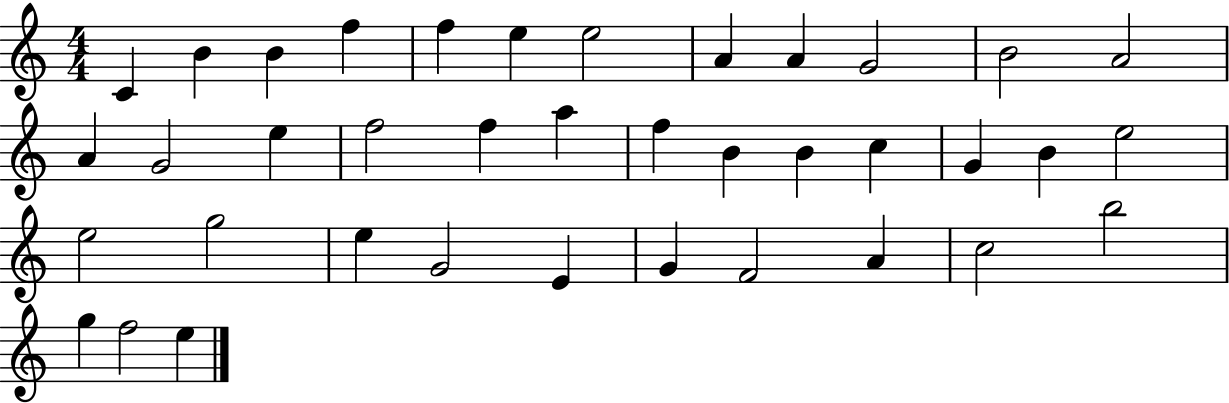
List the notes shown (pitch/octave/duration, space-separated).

C4/q B4/q B4/q F5/q F5/q E5/q E5/h A4/q A4/q G4/h B4/h A4/h A4/q G4/h E5/q F5/h F5/q A5/q F5/q B4/q B4/q C5/q G4/q B4/q E5/h E5/h G5/h E5/q G4/h E4/q G4/q F4/h A4/q C5/h B5/h G5/q F5/h E5/q